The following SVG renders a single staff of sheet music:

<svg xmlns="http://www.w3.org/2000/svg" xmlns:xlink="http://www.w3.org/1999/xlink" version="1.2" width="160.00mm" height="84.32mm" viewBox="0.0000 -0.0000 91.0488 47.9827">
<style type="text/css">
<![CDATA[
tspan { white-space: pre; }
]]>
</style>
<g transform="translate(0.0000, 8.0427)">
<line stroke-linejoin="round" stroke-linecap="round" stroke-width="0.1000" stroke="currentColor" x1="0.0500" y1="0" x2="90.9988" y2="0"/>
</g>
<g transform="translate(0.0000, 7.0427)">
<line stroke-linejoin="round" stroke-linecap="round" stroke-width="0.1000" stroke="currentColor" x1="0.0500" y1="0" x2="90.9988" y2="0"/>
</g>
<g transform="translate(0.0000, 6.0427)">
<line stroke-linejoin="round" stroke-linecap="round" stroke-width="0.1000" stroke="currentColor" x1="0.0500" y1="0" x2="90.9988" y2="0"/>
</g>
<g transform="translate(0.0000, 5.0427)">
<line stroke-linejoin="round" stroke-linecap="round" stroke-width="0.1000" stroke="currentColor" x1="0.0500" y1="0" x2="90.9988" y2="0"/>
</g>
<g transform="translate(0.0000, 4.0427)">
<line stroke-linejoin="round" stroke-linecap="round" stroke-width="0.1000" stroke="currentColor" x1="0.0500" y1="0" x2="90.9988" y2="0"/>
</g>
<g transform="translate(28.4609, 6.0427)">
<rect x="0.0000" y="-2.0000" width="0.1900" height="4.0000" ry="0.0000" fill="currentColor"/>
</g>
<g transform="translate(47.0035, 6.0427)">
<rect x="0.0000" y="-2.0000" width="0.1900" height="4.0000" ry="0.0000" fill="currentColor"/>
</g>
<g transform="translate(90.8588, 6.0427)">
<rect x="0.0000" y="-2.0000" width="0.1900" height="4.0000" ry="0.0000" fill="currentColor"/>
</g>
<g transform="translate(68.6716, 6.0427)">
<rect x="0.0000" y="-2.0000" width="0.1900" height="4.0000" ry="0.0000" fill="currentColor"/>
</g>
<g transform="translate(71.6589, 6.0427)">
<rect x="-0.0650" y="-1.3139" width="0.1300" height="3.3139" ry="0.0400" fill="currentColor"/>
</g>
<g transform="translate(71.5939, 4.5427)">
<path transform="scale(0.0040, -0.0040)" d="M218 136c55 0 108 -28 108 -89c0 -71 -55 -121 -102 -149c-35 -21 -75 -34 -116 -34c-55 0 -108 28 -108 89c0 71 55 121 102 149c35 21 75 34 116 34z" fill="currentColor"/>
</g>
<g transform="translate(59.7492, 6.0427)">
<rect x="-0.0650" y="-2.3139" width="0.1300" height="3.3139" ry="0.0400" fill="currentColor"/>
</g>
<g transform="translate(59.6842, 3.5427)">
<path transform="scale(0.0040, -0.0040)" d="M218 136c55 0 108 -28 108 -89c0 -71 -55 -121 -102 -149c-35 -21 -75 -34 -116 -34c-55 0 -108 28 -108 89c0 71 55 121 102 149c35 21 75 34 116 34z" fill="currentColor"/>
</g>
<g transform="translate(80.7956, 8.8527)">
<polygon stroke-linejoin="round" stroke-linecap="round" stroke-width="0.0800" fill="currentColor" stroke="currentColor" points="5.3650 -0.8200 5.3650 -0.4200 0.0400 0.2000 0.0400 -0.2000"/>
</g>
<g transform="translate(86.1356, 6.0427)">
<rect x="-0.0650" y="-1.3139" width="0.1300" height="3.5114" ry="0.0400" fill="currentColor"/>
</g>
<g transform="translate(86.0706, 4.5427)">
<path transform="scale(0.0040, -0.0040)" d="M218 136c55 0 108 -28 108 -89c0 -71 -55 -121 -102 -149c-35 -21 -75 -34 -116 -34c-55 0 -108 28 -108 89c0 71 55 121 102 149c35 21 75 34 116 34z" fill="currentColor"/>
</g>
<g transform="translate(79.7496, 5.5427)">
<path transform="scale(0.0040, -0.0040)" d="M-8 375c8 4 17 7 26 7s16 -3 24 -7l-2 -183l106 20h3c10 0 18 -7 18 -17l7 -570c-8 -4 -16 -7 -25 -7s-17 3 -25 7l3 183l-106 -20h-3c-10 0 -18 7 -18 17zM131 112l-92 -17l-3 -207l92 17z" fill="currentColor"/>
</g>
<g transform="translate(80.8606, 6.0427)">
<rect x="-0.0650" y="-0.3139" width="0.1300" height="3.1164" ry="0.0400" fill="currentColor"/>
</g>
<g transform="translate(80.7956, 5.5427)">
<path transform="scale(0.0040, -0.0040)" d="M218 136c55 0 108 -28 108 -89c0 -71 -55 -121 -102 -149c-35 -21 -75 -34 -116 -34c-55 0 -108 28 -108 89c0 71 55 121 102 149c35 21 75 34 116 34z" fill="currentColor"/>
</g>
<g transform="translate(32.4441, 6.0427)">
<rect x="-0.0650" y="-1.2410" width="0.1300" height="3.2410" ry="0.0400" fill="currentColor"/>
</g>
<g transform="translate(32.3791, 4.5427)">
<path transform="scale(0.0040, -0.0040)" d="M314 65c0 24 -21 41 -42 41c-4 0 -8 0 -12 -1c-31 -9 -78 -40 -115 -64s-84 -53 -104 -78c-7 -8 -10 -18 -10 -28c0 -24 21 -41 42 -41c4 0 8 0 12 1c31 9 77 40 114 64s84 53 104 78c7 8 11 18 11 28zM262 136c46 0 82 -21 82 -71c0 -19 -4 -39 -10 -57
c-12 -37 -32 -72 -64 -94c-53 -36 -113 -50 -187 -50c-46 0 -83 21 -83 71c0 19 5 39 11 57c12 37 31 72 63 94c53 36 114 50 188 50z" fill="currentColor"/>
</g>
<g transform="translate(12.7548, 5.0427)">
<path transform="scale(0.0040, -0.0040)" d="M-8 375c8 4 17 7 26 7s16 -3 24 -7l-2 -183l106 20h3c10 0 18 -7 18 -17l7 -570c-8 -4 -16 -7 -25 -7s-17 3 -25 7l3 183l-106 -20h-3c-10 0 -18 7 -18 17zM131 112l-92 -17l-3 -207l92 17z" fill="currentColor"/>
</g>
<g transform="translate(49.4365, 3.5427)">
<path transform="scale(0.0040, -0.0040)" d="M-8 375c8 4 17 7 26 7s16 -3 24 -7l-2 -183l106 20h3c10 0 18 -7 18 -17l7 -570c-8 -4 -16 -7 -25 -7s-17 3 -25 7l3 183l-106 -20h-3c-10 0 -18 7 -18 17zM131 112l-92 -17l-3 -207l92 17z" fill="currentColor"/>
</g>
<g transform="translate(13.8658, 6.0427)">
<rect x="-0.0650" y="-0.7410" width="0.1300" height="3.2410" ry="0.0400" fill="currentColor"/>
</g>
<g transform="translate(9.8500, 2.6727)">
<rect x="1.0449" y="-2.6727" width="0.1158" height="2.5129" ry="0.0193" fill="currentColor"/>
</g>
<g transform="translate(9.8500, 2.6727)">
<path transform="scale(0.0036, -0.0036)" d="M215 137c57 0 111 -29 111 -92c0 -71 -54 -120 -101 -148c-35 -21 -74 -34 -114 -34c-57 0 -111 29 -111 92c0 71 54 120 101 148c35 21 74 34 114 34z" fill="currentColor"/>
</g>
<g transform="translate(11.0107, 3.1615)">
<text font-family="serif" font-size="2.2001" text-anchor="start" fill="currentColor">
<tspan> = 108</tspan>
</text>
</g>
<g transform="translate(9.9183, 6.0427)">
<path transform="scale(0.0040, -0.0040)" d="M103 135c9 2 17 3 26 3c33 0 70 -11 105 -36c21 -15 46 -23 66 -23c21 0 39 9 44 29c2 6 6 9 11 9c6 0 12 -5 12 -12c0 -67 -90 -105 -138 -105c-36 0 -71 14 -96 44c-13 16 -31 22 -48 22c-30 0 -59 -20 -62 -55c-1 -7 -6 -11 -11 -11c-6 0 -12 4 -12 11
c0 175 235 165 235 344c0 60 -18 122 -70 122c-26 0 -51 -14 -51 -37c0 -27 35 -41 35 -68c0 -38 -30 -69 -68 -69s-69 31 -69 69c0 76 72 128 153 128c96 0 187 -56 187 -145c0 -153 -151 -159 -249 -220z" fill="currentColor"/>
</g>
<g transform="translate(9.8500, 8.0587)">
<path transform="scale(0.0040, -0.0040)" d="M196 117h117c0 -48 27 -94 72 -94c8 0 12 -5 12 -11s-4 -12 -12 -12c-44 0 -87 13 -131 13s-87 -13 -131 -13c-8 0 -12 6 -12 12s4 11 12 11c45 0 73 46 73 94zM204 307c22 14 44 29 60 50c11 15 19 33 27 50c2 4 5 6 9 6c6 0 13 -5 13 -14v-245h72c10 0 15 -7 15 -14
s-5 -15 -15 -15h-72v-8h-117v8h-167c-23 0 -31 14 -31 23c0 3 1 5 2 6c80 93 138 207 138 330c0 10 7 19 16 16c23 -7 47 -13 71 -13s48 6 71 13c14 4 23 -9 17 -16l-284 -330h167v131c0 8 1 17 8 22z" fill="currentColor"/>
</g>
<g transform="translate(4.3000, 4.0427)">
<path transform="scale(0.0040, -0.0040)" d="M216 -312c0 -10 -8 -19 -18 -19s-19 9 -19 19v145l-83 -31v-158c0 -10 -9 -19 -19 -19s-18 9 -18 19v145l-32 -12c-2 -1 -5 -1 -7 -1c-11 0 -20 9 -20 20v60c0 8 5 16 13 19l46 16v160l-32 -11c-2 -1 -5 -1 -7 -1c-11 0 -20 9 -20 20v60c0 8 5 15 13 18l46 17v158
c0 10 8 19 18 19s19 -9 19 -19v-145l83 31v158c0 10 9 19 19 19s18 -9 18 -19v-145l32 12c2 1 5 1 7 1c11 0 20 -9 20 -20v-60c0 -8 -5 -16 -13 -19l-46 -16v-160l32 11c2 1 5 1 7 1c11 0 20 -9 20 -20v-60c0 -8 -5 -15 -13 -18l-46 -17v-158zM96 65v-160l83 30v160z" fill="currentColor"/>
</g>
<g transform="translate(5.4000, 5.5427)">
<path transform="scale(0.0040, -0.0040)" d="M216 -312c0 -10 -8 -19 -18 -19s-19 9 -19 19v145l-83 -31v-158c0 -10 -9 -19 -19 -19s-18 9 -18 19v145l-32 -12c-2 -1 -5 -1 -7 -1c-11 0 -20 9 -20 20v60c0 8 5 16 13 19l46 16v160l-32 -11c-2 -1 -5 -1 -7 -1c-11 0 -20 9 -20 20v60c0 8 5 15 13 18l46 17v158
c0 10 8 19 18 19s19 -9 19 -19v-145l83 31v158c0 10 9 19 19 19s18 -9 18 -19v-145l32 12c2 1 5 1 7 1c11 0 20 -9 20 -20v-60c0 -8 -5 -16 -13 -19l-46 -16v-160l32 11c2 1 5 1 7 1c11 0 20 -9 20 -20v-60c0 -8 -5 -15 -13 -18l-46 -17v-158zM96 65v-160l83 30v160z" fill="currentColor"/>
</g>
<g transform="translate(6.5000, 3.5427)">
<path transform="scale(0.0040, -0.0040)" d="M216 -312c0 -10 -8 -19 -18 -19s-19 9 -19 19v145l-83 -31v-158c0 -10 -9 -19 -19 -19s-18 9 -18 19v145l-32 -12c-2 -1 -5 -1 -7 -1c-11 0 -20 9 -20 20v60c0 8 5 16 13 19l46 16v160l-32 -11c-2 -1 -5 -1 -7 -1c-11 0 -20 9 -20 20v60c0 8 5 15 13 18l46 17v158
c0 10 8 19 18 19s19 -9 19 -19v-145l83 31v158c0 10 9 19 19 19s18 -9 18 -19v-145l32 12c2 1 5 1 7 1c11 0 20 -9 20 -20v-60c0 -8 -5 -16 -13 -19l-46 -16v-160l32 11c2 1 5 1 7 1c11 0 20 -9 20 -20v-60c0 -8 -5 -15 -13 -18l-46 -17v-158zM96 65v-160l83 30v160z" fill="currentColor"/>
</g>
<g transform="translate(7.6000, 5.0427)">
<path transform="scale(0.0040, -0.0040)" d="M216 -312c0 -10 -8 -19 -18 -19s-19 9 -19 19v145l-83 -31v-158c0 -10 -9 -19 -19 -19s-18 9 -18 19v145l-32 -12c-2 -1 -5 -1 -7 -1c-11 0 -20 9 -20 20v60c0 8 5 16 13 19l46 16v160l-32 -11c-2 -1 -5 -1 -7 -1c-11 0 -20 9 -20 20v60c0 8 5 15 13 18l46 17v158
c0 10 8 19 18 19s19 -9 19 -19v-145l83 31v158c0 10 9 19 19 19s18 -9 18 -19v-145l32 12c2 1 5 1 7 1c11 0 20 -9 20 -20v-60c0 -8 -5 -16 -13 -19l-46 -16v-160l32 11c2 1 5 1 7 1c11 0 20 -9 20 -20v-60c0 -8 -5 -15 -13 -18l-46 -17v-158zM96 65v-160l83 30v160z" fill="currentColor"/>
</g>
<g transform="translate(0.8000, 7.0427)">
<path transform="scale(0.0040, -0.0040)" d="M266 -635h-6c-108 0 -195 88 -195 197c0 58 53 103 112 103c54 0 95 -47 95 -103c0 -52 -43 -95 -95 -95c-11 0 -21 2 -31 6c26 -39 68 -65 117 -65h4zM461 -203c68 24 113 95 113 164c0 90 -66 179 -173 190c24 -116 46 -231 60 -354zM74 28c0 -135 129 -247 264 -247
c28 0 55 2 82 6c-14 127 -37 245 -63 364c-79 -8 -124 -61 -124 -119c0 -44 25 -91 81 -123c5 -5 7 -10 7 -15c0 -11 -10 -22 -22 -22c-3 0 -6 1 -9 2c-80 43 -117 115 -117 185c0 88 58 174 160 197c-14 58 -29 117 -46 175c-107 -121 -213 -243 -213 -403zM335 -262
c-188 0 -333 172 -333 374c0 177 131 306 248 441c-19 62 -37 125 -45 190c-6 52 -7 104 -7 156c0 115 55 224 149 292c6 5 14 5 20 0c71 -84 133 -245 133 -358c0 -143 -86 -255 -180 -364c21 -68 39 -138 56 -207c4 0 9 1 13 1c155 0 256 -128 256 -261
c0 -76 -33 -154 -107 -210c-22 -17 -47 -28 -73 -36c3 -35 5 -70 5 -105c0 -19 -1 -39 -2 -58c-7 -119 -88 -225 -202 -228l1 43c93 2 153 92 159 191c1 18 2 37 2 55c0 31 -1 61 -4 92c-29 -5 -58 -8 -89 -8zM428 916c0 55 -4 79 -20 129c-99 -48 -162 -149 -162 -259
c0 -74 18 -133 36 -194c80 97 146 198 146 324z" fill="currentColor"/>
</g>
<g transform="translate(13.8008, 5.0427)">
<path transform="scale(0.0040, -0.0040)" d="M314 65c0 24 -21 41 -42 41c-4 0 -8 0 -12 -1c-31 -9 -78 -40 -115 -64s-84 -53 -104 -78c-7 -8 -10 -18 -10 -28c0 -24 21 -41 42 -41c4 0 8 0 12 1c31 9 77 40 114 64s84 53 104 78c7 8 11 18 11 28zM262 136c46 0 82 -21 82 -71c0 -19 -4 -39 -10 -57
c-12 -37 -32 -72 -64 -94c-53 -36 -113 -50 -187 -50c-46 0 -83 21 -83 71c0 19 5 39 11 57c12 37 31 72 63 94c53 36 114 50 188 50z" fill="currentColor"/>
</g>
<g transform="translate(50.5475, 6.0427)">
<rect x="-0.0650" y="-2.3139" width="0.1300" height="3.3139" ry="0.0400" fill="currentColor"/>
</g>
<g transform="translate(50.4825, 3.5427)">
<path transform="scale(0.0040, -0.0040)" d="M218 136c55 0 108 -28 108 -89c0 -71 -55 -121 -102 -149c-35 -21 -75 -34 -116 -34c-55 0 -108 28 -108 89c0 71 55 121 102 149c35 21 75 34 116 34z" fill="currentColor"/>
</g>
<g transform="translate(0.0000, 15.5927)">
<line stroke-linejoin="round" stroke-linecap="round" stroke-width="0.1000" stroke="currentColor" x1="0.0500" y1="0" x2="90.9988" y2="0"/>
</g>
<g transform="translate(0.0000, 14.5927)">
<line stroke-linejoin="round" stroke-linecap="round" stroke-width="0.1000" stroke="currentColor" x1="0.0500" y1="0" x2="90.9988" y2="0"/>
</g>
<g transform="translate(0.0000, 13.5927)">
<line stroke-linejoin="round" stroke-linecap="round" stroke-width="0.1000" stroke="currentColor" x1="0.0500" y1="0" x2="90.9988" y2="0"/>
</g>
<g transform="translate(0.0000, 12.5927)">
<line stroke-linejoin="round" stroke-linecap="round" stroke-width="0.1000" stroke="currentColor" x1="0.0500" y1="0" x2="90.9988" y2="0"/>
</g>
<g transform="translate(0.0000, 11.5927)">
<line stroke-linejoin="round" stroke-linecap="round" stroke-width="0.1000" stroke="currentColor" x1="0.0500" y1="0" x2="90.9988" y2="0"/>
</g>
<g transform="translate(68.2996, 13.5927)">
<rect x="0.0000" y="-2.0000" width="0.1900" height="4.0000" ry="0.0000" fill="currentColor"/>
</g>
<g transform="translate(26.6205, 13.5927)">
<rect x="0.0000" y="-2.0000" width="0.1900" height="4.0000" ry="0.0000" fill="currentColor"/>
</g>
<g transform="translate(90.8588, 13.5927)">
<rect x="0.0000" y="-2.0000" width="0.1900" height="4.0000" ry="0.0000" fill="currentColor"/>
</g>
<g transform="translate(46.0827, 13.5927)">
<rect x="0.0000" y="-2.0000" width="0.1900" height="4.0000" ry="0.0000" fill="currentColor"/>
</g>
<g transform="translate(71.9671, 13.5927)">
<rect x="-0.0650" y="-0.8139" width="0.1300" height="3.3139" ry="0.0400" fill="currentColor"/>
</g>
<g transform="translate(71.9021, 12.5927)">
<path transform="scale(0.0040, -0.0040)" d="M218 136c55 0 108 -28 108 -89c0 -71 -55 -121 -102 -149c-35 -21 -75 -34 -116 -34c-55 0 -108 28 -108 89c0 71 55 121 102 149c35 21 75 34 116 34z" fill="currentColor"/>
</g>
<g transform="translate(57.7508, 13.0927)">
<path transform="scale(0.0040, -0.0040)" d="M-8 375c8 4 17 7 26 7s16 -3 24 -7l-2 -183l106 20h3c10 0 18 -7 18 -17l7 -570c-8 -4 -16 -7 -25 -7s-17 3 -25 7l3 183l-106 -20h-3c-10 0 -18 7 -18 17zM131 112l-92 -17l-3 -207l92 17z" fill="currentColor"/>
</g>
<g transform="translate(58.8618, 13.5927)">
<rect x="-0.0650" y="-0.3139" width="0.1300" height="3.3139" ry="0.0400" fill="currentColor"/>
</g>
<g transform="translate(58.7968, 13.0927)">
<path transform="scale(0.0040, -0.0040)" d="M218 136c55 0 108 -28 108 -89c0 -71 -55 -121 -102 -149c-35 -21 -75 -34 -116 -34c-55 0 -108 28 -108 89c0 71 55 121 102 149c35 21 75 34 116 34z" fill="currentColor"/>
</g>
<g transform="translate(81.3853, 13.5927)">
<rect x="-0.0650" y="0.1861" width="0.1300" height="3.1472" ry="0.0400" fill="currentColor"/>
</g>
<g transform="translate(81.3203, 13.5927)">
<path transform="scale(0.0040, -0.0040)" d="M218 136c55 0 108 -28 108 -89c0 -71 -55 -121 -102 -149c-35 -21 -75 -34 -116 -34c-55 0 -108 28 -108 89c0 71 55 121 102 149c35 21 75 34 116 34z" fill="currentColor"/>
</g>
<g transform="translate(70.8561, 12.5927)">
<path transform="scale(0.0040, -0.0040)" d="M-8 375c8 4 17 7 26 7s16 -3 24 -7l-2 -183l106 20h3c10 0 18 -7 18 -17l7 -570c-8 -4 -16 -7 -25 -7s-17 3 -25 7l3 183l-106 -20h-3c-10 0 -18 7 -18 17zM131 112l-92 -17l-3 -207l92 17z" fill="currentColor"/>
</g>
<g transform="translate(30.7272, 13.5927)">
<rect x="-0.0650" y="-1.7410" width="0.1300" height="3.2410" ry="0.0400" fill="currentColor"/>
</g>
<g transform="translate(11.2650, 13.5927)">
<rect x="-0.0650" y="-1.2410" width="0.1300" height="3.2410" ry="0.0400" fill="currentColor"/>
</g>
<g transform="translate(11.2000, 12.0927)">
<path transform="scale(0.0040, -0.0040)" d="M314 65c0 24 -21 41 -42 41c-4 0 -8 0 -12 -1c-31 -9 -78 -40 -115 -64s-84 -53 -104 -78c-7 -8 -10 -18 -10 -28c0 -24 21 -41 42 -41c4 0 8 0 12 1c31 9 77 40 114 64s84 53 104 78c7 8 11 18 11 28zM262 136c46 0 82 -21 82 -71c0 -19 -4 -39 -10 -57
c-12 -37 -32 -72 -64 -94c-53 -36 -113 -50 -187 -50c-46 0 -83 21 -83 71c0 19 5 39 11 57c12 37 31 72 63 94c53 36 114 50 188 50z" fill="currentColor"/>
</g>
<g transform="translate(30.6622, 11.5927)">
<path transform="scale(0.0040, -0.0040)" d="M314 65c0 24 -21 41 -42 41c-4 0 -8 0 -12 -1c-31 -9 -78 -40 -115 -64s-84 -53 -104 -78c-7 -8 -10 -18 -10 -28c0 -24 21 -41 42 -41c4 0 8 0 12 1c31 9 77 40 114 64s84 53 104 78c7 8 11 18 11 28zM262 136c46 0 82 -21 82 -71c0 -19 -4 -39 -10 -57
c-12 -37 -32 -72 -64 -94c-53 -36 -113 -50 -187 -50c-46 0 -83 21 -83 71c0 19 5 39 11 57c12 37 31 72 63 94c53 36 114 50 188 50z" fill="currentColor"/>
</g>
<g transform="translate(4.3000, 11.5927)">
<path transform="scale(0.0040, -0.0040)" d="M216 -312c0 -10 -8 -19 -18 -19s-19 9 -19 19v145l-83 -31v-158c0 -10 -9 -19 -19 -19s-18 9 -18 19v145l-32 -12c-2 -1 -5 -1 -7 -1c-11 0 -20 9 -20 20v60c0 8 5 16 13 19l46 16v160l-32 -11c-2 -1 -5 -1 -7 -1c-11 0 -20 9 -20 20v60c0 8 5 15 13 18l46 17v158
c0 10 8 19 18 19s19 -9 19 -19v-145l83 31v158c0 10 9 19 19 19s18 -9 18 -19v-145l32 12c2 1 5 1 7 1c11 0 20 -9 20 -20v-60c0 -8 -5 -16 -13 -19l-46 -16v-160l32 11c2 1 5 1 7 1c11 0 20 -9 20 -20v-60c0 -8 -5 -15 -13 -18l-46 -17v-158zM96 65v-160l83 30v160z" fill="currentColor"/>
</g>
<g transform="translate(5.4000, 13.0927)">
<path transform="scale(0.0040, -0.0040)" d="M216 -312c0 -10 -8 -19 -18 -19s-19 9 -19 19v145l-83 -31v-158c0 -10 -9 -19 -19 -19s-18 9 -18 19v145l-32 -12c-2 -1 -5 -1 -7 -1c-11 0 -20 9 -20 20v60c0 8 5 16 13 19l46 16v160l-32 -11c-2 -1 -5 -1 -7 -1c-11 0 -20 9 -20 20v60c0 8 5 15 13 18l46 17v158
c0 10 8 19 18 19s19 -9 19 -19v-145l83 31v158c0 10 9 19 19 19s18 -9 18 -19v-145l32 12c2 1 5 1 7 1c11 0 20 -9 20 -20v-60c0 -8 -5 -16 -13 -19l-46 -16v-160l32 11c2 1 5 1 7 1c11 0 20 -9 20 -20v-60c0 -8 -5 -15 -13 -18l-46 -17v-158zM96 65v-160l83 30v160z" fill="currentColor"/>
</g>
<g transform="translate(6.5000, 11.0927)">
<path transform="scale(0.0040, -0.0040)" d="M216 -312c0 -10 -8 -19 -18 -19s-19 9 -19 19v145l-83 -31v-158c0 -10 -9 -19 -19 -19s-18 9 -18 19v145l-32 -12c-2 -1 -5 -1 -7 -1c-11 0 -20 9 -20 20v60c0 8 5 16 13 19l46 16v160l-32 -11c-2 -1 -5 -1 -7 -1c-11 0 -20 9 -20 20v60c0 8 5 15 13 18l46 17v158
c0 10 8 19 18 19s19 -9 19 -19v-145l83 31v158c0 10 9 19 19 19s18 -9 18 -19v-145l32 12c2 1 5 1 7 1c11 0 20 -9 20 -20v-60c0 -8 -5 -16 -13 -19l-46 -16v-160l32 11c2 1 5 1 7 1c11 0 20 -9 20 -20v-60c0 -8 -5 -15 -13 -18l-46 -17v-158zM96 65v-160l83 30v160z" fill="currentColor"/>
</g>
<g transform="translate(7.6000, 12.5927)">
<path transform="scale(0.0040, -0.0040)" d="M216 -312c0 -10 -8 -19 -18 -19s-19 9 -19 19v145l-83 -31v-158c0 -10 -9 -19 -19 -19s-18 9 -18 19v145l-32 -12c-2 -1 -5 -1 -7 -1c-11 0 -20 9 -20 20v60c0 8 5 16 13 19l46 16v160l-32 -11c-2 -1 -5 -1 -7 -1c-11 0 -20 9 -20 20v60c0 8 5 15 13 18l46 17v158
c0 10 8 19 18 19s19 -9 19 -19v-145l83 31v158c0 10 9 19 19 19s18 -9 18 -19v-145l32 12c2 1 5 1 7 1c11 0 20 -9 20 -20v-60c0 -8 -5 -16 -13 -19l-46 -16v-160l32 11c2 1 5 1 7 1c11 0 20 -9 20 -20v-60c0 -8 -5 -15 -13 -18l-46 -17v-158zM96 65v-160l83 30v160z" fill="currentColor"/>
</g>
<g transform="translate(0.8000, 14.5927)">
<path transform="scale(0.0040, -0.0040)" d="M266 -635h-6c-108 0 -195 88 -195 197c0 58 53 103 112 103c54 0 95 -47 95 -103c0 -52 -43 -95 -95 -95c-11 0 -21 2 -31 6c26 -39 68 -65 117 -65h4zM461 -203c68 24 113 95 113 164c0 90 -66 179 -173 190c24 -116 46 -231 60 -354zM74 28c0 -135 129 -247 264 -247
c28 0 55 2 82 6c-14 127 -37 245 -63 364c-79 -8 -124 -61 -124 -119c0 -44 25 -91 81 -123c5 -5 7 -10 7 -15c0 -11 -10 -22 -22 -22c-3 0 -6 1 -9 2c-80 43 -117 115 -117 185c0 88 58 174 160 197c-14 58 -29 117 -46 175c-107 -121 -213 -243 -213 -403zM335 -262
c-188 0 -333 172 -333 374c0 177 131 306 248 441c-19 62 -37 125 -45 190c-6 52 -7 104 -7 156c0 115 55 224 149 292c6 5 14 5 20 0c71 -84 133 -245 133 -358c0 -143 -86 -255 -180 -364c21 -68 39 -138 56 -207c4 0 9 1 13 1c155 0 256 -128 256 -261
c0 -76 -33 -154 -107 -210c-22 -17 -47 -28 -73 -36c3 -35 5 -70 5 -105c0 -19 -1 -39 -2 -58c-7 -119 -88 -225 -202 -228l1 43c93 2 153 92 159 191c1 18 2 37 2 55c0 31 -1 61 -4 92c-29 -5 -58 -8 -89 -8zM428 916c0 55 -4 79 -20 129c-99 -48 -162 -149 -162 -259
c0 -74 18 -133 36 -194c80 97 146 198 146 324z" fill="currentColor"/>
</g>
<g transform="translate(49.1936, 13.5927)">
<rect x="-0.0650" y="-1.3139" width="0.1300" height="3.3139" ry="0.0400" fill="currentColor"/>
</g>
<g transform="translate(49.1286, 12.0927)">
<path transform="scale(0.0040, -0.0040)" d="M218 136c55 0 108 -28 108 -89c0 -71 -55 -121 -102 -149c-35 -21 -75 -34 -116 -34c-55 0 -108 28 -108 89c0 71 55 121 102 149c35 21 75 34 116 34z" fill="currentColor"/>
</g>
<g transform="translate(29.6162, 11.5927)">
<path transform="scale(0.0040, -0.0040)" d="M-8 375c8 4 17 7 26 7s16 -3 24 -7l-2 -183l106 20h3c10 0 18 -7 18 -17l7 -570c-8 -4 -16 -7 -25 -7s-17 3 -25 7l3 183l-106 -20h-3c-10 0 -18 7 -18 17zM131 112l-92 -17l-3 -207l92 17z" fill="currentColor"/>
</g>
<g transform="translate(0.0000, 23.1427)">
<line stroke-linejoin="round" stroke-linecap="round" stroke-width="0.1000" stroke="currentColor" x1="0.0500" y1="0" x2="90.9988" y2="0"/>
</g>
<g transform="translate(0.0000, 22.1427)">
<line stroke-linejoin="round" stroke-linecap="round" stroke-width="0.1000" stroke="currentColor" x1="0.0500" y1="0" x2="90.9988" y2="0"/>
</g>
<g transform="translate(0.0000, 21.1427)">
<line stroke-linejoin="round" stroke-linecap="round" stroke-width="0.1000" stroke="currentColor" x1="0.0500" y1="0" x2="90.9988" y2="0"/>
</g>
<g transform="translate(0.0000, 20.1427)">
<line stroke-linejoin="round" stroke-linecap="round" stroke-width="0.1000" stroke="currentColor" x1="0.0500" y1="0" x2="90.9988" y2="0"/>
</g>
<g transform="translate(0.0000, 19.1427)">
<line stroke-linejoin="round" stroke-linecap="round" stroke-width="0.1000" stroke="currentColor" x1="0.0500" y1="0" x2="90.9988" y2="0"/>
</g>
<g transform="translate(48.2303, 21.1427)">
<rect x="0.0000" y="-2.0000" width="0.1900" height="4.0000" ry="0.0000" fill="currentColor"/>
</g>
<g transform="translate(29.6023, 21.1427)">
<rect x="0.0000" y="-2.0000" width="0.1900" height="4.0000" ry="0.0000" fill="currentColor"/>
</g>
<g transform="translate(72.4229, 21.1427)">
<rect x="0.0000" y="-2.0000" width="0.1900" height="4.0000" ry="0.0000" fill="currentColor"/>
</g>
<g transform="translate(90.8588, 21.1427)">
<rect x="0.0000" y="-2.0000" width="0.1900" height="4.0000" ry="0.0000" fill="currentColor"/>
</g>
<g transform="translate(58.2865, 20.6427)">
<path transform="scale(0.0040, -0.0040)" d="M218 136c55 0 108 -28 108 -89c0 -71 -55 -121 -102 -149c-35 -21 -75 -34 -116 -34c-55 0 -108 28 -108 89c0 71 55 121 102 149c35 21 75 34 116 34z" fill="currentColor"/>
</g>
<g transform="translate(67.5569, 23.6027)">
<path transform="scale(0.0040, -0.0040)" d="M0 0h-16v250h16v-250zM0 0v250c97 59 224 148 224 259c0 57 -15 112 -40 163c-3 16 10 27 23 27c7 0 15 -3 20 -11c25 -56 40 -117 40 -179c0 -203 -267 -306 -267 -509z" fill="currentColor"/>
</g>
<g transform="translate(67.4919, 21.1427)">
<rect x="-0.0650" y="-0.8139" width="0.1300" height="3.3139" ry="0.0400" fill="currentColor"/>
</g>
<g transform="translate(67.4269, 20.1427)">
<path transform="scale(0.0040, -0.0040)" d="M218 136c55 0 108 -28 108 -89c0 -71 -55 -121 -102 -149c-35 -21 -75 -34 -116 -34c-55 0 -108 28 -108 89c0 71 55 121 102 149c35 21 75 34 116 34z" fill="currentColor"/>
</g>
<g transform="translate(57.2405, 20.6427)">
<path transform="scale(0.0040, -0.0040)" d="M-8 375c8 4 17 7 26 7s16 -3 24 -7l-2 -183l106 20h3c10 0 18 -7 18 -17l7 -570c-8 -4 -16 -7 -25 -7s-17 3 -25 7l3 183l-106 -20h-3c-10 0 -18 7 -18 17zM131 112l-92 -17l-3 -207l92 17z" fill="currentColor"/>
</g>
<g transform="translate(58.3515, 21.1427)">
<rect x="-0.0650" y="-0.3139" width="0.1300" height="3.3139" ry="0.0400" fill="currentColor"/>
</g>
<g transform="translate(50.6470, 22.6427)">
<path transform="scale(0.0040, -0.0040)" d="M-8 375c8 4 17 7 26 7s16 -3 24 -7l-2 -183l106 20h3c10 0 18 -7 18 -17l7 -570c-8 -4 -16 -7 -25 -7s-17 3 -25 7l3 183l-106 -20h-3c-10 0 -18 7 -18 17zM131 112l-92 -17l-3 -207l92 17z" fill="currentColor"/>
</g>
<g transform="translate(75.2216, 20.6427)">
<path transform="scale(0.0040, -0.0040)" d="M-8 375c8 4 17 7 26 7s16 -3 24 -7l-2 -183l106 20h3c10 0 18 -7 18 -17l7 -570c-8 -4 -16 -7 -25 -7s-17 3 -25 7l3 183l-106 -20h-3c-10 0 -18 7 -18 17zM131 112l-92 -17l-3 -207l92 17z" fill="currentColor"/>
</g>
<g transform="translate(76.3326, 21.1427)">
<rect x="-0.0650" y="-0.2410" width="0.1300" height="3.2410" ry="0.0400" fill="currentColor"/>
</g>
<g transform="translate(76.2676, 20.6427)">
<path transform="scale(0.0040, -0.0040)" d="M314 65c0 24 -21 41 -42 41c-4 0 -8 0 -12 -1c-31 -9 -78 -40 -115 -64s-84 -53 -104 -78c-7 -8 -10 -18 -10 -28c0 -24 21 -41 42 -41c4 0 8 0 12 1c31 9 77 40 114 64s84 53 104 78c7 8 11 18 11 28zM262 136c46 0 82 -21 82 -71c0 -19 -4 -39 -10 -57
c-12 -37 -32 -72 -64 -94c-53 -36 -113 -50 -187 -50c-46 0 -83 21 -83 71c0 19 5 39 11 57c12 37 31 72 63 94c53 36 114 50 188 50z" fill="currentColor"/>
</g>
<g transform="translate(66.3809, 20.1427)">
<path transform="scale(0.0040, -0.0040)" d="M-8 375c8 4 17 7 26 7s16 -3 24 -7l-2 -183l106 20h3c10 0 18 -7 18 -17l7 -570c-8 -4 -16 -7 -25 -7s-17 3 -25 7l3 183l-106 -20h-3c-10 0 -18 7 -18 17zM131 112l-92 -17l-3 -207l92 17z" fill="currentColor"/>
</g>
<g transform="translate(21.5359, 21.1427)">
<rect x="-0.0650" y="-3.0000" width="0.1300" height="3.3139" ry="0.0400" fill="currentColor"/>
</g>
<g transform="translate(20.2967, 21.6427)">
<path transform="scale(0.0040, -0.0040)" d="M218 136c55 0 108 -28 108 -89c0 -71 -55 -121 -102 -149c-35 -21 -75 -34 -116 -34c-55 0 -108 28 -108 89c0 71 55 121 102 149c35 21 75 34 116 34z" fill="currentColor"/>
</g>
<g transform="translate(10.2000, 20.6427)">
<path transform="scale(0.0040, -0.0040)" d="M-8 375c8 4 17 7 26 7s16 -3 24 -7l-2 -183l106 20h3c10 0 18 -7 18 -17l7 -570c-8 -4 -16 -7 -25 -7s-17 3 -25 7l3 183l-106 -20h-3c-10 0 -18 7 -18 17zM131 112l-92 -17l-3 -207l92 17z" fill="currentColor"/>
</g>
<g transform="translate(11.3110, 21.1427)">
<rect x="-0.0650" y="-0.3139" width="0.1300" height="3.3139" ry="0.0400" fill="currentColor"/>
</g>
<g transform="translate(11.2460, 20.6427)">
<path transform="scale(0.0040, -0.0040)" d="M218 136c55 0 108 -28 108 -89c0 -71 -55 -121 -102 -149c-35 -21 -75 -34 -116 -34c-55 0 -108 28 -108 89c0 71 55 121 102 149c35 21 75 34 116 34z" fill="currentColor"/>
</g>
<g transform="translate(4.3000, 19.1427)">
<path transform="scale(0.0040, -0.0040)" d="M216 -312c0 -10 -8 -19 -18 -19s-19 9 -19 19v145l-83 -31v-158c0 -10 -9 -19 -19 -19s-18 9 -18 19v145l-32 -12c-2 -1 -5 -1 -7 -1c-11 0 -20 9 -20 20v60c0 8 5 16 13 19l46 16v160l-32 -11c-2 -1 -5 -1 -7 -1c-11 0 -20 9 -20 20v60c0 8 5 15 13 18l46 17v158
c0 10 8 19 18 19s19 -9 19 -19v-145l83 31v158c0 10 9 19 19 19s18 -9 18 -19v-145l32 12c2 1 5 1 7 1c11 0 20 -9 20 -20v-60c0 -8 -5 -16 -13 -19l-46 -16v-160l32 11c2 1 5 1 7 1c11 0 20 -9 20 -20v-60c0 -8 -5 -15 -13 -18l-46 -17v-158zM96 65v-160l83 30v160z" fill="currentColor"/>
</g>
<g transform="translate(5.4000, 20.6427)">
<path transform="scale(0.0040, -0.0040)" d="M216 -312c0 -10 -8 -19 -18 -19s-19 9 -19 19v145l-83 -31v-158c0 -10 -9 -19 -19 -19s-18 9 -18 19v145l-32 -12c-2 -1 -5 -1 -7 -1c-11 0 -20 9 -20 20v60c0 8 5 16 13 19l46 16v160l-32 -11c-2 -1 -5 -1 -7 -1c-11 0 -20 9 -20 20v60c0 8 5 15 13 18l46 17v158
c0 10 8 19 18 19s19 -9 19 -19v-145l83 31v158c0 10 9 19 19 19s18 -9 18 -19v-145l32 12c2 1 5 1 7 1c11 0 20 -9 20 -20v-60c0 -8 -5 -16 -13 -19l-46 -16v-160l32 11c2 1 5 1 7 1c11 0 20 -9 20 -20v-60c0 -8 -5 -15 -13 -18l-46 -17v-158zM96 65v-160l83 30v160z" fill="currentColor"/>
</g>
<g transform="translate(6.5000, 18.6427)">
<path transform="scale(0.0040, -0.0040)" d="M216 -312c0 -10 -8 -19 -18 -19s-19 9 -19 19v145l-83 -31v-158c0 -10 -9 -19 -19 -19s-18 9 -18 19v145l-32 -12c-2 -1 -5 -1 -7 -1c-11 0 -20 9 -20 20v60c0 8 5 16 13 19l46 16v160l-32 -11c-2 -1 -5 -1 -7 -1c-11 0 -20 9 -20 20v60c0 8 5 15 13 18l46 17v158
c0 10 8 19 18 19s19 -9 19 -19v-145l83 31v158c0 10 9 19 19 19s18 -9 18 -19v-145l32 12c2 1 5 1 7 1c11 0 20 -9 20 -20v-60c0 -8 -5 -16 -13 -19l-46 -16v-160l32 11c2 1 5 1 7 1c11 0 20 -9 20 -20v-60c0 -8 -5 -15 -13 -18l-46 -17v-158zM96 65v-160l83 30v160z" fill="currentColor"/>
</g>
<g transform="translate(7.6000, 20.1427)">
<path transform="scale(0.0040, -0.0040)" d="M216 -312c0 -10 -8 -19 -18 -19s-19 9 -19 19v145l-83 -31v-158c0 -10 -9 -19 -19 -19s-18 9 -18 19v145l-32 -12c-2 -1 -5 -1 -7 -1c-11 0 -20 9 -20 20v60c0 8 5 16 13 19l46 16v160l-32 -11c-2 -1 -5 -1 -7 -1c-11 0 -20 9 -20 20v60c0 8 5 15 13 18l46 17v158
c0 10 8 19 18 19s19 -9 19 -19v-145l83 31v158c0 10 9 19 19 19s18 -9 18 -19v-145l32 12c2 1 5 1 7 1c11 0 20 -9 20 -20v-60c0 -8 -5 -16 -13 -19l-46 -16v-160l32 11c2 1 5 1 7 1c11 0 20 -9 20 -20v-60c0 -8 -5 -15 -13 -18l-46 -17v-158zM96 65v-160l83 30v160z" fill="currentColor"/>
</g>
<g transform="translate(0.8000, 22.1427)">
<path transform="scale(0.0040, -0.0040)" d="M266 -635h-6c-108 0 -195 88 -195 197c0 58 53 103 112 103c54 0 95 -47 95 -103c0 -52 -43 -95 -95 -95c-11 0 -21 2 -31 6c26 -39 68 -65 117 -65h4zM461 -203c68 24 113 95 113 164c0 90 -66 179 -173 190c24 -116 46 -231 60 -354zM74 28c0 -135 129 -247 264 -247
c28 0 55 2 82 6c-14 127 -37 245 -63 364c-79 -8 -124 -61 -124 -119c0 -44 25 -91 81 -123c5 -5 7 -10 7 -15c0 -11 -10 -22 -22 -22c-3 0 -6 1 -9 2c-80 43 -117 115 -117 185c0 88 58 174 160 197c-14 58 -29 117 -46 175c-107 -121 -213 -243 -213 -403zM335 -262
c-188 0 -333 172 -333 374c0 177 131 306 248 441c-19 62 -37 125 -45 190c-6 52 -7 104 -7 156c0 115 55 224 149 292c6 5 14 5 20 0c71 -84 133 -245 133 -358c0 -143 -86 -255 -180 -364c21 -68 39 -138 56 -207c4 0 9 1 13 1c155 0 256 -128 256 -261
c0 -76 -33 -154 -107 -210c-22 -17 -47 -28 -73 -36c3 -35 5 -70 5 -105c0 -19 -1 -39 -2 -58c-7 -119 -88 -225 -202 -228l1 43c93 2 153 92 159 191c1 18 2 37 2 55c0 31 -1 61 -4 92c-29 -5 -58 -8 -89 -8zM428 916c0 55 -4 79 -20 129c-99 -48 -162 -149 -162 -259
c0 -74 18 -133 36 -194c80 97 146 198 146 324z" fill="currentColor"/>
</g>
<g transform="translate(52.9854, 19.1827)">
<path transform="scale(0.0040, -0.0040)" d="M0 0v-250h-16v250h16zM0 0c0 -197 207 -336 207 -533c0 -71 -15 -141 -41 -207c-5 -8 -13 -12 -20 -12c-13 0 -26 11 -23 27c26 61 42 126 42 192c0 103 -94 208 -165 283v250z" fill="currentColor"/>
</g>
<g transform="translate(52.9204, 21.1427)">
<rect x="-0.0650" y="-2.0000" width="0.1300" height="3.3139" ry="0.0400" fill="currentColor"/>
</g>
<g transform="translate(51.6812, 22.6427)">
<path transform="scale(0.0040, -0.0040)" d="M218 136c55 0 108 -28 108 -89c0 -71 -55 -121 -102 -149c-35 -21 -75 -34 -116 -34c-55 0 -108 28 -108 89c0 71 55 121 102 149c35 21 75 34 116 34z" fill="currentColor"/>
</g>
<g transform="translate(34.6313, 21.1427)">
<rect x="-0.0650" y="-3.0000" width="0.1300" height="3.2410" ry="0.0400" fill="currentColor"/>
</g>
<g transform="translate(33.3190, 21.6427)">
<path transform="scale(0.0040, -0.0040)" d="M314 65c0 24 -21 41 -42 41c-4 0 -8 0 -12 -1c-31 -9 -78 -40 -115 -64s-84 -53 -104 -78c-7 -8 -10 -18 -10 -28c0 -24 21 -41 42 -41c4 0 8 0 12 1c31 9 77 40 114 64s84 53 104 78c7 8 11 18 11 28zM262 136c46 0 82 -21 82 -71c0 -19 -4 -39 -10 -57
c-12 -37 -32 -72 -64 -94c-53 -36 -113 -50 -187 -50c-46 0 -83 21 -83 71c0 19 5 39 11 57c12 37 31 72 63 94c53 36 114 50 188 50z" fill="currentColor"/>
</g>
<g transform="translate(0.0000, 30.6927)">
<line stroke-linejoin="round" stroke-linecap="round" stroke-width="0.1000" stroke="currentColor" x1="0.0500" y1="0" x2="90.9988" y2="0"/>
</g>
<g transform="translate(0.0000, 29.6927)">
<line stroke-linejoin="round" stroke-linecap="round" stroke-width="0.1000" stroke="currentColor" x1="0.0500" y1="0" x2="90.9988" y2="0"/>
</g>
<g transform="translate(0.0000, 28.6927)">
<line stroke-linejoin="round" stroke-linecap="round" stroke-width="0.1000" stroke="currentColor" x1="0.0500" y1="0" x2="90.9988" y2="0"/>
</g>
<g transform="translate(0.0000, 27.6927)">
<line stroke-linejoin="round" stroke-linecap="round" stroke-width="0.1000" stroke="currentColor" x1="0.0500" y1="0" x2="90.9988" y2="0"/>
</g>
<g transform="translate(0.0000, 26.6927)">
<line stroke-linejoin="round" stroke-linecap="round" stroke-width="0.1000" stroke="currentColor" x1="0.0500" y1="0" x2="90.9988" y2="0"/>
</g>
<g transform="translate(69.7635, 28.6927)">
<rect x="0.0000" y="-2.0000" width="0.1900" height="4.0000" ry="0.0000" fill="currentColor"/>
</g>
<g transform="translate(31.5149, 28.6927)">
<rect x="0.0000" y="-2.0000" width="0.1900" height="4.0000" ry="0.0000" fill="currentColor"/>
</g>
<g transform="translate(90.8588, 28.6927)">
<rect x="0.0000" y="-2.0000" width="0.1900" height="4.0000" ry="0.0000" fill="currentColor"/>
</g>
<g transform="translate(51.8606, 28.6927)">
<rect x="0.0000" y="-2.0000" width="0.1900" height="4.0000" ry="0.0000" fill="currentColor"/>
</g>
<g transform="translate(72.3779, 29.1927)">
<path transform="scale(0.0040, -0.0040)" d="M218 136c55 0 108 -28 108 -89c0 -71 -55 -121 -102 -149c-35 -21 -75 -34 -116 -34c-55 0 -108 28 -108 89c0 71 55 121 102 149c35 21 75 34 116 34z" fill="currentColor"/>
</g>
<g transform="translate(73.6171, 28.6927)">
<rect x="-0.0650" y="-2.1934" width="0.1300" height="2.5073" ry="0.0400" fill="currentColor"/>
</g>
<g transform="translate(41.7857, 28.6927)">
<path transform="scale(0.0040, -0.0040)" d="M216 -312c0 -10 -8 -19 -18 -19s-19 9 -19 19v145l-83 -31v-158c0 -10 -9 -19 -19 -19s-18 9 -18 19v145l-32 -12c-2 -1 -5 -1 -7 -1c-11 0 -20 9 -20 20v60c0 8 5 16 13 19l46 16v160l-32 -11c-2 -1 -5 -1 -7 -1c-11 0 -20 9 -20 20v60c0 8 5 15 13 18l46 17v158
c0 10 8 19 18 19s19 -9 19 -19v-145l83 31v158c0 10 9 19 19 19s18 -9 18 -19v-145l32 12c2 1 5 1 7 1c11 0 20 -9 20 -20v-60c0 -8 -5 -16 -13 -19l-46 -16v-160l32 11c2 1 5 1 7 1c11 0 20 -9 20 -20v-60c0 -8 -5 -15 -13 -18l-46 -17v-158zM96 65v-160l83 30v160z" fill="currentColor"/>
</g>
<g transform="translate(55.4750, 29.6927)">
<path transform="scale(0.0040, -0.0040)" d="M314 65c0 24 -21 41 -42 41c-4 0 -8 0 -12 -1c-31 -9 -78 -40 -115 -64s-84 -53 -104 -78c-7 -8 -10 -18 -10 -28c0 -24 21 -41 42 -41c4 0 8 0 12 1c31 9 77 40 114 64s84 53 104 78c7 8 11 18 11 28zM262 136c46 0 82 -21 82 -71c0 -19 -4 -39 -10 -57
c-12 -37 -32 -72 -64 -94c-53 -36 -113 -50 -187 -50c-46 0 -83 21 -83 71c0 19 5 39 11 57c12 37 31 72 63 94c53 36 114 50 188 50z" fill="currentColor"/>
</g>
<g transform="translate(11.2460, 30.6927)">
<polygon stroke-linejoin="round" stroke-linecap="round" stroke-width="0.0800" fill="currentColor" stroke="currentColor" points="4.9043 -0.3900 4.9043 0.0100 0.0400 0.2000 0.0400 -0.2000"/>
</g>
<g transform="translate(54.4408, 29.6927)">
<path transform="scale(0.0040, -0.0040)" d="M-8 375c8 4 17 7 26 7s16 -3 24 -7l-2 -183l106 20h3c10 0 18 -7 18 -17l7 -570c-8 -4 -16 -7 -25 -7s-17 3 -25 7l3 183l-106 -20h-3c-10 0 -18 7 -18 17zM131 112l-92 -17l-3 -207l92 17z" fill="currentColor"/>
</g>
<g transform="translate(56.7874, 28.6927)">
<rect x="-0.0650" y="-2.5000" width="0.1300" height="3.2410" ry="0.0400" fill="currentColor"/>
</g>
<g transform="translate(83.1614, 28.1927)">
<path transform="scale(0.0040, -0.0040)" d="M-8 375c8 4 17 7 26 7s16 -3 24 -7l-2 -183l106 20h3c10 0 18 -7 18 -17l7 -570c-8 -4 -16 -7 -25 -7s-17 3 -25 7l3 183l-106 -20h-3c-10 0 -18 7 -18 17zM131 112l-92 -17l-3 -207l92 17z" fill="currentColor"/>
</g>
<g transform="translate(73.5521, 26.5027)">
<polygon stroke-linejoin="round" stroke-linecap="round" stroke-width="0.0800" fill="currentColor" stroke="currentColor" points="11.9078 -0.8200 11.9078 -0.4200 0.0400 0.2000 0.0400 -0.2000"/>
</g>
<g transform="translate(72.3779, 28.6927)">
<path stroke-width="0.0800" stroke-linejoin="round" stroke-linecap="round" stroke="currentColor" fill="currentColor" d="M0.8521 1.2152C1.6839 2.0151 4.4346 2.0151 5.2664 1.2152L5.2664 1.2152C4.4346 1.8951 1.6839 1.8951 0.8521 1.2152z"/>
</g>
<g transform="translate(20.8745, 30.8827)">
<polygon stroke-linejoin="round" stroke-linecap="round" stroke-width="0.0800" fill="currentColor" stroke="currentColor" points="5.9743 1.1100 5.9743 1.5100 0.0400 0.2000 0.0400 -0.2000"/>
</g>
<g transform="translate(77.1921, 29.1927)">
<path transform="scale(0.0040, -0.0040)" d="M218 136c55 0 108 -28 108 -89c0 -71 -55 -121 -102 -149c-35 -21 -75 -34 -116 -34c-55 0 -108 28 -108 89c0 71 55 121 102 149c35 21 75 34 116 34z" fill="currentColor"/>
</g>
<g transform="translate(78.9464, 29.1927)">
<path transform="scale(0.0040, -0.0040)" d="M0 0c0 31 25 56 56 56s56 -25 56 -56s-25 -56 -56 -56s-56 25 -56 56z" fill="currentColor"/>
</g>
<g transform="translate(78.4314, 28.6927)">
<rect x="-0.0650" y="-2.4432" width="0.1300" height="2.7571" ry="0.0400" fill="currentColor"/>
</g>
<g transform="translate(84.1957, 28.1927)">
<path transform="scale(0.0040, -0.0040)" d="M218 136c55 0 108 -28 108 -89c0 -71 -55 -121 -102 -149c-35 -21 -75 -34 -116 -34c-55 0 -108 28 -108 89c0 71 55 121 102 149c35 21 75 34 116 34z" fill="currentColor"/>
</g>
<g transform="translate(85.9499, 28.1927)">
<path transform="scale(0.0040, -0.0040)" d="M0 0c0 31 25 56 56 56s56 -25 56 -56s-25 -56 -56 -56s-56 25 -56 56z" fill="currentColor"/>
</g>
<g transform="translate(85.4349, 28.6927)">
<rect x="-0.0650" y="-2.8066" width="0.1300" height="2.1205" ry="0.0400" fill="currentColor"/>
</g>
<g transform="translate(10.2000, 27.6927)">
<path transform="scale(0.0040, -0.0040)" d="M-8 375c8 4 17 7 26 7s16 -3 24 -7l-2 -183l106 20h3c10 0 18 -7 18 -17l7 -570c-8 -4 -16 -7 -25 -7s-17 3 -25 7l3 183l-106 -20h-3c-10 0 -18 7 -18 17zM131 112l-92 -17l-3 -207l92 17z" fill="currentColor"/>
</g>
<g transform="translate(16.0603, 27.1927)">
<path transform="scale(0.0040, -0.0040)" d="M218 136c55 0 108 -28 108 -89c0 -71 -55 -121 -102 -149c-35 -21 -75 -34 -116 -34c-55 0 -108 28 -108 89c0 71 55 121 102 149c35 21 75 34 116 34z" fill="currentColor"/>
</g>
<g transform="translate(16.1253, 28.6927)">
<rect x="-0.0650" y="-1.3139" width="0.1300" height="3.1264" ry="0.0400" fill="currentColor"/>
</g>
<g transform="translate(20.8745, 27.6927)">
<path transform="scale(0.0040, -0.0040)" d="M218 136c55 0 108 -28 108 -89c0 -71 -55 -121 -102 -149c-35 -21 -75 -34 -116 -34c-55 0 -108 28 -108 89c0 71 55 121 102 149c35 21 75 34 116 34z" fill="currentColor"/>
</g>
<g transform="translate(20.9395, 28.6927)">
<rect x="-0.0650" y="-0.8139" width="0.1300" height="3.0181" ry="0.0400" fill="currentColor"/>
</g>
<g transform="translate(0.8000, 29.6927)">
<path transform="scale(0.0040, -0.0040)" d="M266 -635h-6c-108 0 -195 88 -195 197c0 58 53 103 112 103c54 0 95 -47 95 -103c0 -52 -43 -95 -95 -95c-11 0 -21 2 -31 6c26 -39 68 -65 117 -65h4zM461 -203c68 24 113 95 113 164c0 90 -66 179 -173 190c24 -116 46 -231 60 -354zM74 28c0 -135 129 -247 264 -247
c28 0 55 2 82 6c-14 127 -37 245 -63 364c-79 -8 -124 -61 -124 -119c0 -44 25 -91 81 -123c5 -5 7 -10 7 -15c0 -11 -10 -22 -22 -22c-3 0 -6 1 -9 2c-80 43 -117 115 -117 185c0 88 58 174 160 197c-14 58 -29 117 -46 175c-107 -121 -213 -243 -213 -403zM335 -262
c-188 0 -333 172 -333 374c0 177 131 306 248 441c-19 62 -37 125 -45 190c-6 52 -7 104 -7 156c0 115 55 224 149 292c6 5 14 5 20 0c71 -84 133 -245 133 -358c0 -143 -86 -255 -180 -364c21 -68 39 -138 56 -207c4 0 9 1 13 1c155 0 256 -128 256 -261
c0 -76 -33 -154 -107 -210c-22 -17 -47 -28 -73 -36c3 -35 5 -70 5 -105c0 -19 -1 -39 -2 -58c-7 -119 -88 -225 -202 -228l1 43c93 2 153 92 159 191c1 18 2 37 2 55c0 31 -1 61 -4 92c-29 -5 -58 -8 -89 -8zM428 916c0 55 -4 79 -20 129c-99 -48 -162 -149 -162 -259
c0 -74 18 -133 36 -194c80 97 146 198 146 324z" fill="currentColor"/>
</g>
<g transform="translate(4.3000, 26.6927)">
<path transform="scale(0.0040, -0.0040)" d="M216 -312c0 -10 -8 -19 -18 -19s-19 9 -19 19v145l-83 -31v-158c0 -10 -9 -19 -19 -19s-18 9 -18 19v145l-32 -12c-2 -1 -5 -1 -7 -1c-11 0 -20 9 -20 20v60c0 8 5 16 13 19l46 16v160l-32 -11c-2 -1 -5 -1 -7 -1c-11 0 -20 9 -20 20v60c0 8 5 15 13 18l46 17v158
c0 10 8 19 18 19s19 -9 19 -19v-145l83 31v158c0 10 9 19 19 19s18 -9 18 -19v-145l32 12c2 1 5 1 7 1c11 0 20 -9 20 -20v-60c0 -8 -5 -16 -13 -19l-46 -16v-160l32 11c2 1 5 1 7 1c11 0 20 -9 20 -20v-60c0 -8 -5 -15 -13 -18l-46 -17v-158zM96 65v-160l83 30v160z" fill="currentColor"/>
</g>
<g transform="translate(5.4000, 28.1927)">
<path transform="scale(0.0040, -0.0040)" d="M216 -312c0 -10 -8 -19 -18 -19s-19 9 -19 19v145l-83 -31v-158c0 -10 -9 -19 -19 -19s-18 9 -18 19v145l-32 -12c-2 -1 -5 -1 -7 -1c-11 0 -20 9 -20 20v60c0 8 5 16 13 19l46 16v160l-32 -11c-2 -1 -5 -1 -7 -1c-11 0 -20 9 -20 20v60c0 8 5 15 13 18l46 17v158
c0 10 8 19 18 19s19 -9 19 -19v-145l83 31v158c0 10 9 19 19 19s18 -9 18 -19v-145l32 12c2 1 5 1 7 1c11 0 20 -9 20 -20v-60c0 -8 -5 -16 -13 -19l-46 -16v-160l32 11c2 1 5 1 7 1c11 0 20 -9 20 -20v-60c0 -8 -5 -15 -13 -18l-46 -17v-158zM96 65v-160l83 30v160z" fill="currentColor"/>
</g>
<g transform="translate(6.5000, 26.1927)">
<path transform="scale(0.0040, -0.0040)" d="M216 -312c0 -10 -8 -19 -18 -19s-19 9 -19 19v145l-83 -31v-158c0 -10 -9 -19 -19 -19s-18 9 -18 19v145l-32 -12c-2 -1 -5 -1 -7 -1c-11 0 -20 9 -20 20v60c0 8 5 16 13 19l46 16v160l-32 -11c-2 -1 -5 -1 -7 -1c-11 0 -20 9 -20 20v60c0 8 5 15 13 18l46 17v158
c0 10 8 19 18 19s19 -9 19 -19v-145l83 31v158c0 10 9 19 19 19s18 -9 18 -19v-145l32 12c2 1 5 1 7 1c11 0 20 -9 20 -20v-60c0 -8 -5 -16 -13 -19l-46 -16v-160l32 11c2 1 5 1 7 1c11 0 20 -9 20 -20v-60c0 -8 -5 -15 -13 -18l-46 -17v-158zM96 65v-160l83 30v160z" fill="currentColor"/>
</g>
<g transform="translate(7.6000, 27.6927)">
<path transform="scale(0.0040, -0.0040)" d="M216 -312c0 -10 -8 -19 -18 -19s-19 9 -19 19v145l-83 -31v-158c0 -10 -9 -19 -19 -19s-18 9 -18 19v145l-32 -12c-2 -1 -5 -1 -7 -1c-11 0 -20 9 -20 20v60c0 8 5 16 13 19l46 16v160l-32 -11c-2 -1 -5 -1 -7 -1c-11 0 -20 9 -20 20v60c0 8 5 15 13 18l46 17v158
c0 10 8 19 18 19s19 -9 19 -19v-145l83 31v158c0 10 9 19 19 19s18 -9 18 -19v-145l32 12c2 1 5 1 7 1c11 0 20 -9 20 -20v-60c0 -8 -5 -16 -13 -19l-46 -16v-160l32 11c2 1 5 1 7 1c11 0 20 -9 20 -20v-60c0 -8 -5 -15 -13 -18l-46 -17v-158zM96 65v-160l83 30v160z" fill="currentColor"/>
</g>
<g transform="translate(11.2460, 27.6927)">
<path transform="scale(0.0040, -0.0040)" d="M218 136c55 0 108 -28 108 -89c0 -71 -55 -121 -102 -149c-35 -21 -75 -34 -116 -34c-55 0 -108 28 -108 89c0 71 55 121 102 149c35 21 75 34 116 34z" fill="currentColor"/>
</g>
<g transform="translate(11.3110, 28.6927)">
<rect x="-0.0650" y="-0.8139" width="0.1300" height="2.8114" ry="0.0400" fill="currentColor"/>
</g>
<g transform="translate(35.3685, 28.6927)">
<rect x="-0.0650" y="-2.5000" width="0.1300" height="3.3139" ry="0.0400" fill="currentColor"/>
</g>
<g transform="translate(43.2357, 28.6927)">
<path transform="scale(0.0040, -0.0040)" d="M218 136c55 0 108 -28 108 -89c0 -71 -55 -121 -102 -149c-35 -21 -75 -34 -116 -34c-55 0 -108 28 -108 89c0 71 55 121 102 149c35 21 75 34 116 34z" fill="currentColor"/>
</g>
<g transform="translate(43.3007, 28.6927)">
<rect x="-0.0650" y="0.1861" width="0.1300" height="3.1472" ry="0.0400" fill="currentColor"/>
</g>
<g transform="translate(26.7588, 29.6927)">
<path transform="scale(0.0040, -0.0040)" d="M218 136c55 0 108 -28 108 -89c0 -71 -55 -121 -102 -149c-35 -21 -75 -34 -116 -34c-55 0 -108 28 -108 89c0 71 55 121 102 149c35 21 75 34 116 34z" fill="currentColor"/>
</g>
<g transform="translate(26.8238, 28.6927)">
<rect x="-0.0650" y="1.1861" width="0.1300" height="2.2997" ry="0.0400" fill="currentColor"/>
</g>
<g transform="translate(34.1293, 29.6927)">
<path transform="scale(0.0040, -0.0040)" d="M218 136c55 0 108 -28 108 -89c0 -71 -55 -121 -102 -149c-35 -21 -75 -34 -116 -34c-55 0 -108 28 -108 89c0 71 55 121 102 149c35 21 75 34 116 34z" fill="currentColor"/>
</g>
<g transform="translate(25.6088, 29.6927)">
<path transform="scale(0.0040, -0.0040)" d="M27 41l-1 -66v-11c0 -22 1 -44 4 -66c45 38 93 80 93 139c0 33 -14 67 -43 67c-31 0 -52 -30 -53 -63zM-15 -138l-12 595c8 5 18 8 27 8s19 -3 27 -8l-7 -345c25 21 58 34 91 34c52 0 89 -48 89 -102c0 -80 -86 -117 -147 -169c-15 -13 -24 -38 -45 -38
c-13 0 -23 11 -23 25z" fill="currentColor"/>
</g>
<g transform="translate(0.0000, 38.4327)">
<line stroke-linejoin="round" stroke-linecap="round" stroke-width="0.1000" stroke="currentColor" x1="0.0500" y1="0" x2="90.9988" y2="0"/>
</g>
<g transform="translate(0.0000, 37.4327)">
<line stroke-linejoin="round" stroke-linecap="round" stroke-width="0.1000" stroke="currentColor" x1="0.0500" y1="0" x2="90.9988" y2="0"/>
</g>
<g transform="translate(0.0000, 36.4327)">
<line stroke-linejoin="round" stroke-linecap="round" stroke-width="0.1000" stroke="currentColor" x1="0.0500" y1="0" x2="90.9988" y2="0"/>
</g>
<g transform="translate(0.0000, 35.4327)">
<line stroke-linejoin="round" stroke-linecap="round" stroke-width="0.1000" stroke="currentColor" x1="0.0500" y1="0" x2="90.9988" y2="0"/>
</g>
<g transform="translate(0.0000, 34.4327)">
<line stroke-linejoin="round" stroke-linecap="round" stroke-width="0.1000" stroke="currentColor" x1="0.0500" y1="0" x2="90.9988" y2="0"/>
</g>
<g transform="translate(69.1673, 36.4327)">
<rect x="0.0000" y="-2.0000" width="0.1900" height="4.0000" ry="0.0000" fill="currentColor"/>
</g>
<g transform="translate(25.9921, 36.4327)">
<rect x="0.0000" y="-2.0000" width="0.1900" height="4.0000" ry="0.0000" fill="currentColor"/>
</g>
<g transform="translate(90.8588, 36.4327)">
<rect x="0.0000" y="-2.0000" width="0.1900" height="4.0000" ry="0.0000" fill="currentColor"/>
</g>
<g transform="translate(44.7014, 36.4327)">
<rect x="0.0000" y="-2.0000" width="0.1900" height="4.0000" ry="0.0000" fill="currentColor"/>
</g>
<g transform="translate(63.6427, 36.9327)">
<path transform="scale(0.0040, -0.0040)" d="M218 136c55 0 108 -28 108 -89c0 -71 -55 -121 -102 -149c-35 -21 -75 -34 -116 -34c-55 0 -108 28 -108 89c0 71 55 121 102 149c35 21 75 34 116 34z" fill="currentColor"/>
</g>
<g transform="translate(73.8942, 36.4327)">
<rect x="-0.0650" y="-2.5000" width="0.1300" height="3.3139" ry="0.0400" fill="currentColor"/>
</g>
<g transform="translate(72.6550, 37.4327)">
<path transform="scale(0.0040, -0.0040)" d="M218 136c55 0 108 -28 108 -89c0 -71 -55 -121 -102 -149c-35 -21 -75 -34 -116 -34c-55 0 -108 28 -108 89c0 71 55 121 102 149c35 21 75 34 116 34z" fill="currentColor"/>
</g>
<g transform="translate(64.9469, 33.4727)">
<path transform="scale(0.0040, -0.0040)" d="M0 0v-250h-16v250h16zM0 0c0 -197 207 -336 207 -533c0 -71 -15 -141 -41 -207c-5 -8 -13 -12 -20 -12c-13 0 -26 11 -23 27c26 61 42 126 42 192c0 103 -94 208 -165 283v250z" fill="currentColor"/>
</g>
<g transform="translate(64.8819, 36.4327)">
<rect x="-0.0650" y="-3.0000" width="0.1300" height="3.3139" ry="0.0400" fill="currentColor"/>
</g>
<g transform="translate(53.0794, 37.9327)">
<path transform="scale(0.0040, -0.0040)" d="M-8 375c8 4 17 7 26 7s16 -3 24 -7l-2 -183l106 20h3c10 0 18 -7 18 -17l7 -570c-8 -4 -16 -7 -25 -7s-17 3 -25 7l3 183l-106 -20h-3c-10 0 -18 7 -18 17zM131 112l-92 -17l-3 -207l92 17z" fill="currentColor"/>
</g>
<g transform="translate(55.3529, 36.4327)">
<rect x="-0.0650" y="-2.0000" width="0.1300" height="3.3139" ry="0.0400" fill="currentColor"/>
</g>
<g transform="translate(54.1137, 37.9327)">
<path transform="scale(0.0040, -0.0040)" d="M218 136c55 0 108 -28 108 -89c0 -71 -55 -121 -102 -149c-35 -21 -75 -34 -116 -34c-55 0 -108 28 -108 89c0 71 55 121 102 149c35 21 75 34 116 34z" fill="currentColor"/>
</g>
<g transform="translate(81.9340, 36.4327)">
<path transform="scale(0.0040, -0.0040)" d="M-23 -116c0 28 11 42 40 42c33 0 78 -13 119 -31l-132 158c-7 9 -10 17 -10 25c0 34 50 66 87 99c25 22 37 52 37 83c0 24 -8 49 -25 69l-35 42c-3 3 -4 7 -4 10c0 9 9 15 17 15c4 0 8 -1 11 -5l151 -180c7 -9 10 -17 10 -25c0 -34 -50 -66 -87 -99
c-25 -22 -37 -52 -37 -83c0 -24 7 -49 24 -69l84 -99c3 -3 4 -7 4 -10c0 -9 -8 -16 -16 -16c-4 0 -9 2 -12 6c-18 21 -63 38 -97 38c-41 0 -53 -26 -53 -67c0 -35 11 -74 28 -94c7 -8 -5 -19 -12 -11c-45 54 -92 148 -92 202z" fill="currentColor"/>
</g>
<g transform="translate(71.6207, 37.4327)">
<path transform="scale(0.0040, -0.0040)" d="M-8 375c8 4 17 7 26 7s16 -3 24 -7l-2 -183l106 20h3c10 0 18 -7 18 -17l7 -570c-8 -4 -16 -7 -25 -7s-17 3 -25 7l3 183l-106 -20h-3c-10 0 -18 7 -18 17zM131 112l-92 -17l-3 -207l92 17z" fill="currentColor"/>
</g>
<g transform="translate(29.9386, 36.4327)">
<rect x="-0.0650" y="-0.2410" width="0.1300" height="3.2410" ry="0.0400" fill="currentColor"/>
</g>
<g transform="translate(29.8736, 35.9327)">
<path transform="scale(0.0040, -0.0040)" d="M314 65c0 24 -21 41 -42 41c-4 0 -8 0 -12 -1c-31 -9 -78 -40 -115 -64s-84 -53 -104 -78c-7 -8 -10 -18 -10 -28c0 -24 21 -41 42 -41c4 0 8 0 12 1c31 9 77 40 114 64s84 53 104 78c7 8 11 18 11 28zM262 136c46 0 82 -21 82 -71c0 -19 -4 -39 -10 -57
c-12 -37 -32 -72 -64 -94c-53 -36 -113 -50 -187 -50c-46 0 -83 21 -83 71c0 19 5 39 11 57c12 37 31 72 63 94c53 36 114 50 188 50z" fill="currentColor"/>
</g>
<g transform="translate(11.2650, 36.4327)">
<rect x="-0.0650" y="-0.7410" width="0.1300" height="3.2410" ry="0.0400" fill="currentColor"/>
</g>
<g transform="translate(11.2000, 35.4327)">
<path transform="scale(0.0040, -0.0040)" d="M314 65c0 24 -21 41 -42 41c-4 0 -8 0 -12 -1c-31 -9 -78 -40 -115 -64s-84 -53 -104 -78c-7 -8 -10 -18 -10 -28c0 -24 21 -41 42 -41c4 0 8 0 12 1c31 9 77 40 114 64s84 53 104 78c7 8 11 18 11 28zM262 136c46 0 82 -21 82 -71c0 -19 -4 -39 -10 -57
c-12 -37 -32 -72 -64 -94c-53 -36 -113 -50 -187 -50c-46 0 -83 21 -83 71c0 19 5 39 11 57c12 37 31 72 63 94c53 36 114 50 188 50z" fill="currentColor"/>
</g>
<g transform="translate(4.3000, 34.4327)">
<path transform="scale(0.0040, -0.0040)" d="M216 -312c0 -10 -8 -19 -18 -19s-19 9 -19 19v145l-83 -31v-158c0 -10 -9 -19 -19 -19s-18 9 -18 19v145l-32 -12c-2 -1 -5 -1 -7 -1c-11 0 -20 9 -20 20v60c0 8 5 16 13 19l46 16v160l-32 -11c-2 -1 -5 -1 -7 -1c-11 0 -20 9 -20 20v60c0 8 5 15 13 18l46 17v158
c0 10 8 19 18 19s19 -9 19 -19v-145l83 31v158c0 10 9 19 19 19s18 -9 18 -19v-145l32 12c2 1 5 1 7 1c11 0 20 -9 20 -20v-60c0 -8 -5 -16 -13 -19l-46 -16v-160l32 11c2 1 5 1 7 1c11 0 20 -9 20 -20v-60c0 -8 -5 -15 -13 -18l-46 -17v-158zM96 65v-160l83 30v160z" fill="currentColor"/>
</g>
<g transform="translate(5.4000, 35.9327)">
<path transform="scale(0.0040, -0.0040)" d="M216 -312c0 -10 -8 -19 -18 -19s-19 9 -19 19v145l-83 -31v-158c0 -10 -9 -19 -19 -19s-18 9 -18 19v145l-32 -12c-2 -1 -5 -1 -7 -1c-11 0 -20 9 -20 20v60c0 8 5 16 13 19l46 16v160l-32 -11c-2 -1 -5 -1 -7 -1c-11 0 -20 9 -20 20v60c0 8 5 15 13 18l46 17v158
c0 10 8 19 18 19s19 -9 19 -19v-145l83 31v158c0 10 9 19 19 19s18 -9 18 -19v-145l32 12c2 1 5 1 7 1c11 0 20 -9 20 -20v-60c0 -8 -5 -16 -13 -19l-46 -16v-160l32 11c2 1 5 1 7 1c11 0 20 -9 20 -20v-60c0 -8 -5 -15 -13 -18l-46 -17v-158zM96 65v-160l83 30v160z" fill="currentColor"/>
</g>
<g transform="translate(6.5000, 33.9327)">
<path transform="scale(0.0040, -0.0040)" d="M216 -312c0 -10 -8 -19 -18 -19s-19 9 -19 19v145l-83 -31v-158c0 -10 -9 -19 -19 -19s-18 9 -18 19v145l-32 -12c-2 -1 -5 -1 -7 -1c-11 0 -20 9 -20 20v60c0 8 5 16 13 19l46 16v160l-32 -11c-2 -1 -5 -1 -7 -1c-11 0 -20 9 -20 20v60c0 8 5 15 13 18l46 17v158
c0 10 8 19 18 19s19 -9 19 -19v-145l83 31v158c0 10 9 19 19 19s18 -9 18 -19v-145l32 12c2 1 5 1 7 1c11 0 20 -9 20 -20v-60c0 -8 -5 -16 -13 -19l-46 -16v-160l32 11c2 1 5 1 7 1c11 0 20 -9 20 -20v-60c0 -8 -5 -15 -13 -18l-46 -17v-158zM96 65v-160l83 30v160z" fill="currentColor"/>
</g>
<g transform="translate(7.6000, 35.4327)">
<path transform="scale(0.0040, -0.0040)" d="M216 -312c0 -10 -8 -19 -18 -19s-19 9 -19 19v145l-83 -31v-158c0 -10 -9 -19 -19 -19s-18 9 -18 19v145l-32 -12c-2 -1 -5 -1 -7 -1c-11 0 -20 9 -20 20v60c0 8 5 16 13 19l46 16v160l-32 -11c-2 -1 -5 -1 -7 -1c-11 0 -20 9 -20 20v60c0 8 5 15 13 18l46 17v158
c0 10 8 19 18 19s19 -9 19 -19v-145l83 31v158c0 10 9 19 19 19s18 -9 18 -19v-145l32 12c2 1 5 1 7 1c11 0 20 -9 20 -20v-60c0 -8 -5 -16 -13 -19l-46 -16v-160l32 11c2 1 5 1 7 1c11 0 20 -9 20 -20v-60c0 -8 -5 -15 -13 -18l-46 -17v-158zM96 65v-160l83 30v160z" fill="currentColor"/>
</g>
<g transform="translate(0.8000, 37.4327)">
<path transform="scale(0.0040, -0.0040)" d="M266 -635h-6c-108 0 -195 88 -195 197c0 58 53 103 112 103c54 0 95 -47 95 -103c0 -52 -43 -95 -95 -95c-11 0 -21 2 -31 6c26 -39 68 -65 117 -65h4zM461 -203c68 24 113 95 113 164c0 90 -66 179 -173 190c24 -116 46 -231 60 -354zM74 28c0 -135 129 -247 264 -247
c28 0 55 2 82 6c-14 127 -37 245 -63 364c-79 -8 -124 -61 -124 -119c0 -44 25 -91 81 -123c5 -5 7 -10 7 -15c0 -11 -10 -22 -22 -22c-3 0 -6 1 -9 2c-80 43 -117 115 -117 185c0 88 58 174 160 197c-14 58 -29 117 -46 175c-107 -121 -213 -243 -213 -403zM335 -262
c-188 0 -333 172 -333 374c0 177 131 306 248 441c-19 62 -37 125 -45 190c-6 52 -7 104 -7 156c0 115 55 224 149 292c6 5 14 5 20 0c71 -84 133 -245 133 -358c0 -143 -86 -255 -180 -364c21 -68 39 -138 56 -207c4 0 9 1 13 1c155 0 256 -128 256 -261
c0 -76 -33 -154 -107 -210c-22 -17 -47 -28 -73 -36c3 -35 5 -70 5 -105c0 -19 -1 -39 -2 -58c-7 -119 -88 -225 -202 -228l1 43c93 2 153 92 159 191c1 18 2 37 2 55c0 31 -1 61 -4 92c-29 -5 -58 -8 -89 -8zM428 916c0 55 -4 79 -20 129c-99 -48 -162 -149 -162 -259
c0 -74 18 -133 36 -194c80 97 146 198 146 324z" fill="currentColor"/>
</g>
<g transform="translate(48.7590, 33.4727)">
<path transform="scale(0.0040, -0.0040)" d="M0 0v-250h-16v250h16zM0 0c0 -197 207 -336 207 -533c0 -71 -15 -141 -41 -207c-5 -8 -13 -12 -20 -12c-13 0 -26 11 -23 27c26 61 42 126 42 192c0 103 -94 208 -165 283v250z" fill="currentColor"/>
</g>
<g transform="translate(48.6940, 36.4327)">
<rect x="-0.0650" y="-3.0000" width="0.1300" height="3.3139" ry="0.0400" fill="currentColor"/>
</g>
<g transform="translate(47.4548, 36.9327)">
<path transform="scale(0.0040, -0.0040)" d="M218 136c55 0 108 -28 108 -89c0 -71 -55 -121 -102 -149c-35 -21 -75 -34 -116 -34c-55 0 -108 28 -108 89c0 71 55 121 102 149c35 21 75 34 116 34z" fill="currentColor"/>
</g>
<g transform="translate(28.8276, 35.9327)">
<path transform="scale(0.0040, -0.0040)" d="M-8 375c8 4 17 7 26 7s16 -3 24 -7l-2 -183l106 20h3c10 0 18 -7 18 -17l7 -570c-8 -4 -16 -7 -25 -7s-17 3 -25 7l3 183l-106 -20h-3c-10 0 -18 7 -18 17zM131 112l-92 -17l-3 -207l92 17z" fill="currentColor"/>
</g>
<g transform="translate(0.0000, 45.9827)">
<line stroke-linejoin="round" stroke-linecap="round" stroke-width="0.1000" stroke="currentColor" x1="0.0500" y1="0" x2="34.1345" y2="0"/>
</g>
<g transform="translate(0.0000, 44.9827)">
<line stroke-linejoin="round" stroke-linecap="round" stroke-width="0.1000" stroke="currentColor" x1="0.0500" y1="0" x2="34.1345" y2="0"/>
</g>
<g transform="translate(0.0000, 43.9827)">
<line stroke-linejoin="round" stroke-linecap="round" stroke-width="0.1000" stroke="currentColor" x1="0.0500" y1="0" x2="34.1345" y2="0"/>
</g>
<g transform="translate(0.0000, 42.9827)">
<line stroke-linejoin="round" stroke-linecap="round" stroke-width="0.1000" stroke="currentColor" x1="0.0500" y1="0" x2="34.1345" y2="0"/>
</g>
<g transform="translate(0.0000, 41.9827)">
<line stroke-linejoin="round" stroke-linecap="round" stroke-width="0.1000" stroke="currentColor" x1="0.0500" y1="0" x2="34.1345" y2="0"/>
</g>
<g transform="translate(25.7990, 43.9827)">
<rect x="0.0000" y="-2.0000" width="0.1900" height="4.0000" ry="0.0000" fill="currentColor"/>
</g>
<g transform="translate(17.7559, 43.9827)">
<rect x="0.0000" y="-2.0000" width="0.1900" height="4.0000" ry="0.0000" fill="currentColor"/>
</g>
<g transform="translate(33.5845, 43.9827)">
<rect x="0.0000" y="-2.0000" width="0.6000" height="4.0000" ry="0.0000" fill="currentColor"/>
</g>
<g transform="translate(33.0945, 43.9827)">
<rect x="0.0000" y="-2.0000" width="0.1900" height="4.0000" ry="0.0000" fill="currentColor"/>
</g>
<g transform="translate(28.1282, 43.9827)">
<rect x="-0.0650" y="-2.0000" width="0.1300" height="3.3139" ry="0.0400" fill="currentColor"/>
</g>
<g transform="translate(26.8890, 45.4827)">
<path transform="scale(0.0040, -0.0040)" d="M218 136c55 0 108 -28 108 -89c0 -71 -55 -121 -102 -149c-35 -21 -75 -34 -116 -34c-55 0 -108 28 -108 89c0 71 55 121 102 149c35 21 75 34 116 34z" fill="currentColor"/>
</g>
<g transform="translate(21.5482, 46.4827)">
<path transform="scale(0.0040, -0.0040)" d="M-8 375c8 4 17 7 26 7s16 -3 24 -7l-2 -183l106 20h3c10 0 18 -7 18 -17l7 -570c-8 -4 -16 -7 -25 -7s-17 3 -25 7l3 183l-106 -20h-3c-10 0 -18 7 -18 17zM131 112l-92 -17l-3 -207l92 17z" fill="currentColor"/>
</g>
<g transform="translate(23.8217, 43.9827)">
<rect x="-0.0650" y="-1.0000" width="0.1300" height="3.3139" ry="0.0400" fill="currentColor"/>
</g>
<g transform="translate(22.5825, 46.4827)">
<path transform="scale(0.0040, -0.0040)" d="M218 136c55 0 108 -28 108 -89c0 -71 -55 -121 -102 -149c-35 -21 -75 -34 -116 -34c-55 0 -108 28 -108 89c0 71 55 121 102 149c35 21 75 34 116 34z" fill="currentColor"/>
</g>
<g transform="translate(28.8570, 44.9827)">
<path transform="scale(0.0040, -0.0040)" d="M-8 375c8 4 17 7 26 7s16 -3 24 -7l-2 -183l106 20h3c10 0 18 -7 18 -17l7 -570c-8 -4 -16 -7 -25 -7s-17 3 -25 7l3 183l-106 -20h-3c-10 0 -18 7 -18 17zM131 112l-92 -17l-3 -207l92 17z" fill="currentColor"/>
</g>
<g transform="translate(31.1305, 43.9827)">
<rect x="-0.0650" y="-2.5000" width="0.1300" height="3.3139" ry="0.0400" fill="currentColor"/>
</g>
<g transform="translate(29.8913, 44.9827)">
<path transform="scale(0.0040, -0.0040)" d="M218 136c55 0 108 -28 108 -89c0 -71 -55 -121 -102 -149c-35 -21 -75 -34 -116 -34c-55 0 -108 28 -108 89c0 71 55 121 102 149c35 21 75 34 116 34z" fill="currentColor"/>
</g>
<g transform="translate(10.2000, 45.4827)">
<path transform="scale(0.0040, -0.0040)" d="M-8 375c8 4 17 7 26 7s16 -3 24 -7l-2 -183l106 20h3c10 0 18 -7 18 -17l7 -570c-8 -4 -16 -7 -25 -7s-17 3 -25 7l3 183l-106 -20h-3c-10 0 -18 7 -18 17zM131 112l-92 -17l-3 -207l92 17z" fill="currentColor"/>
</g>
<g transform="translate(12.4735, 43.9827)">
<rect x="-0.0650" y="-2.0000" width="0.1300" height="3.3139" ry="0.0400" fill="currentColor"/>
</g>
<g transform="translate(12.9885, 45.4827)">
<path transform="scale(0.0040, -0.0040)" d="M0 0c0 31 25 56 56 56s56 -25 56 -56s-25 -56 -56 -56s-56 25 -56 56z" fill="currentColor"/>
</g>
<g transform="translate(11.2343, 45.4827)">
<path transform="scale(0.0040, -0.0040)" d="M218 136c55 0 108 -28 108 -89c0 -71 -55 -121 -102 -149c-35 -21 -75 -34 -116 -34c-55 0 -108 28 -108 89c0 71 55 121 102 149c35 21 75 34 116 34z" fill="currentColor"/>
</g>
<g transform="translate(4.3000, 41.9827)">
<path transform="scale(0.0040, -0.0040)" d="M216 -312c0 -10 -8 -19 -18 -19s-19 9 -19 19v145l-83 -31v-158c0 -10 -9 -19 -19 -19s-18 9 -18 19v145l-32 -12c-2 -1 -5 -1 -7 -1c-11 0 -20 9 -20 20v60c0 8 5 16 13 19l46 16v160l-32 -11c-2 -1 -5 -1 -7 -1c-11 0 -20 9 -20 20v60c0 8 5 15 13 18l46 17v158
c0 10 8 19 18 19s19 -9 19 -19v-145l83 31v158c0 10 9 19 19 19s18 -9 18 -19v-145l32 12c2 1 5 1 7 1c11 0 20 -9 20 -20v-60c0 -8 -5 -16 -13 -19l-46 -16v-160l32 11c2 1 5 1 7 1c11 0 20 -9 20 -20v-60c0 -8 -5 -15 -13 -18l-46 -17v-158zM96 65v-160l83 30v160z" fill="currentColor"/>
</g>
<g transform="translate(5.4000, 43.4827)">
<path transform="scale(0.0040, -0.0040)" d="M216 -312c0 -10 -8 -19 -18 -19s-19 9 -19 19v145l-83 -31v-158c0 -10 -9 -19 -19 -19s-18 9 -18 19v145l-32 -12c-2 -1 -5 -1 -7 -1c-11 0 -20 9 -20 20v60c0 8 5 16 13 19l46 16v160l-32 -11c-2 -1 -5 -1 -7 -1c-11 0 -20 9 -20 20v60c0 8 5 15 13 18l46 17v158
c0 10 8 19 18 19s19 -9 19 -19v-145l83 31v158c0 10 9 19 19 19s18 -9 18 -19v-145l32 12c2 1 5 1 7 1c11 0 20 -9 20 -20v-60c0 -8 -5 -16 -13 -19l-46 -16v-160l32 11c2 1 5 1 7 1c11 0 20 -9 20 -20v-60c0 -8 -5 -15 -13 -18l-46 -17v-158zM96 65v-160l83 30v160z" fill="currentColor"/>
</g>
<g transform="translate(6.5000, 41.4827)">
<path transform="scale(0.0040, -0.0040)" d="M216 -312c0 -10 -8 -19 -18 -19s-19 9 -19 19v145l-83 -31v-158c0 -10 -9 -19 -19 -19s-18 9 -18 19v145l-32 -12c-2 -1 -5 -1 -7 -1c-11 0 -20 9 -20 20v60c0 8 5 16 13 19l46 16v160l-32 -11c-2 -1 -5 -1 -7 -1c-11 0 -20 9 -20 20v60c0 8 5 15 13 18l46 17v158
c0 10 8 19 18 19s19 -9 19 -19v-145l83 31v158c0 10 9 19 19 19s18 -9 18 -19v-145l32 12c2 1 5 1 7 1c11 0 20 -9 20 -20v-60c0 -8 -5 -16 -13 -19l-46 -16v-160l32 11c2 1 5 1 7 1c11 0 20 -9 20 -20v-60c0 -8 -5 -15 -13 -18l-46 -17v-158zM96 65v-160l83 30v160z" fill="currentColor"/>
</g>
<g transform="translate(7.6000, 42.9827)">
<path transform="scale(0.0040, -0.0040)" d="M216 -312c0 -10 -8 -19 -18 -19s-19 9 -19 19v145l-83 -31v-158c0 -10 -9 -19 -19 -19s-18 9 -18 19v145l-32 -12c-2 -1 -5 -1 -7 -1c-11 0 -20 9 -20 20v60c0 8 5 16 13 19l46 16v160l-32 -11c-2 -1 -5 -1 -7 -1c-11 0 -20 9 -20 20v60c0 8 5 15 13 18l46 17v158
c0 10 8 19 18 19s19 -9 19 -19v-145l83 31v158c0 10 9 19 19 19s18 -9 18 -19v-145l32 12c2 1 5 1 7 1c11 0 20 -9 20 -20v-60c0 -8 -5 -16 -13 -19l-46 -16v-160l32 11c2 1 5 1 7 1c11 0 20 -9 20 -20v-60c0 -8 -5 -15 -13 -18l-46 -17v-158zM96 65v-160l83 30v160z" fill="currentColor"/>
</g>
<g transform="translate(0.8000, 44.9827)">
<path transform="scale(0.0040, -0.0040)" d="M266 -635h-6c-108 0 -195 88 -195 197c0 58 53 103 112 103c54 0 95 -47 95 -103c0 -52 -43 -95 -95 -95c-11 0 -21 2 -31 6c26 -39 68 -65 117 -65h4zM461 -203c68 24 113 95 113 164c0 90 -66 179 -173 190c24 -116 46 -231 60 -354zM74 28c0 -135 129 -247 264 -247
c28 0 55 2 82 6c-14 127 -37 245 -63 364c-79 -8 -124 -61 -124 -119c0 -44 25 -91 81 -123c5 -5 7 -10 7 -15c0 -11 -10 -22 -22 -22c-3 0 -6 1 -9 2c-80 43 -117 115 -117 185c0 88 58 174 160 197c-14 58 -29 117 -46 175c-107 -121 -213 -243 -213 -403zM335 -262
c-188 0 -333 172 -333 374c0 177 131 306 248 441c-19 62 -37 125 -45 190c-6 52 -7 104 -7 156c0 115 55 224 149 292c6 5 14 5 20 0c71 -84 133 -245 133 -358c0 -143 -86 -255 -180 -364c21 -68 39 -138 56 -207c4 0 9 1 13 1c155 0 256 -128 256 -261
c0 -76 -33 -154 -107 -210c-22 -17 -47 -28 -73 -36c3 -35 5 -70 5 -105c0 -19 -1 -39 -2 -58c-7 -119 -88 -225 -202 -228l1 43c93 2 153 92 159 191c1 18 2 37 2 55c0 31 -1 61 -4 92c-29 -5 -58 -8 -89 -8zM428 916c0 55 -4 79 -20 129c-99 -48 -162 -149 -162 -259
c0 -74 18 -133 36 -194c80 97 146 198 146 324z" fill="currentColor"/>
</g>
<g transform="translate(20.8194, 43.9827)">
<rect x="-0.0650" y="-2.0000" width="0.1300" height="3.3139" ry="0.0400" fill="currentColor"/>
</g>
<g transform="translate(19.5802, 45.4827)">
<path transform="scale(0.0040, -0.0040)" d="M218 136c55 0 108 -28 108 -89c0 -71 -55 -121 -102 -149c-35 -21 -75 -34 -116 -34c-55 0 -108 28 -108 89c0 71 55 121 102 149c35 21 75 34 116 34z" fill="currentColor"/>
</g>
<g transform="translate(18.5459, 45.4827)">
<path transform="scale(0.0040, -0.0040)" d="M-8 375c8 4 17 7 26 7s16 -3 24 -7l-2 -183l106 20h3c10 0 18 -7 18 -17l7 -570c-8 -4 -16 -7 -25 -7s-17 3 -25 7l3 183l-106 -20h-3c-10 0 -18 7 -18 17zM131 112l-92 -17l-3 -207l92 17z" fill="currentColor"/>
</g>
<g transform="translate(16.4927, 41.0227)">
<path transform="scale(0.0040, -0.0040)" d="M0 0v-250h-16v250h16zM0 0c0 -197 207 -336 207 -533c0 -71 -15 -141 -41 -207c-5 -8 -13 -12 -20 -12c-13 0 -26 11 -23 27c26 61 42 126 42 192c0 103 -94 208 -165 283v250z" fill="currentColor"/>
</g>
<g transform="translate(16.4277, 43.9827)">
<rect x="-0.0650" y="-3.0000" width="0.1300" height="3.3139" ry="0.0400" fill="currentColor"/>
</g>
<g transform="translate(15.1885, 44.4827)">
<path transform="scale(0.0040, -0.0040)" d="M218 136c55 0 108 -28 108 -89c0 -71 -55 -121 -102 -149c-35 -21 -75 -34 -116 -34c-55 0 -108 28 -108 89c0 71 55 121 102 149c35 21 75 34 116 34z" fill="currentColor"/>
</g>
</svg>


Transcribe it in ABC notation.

X:1
T:
M:2/4
L:1/8
Q:1/4=108
K:E
=d4 | e4 | =g2 =g2 | e2 =c e |
e4 | =f4 | e2 =c2 | =d2 B2 |
=c2 A2 | A4 | =F =c2 =d | =c4 |
=d e =d _G | G2 ^B2 | =G4 | A- A3/2 =c3/2 |
d4 | =c4 | A =F2 A | =G2 z2 |
=F3 A | =F2 =D2 | F2 =G2 |]